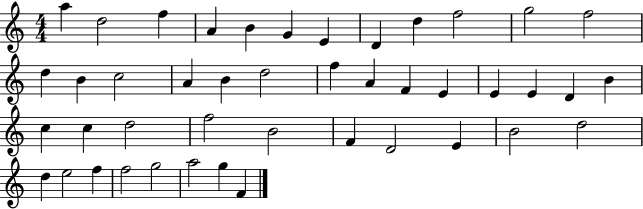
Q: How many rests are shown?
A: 0